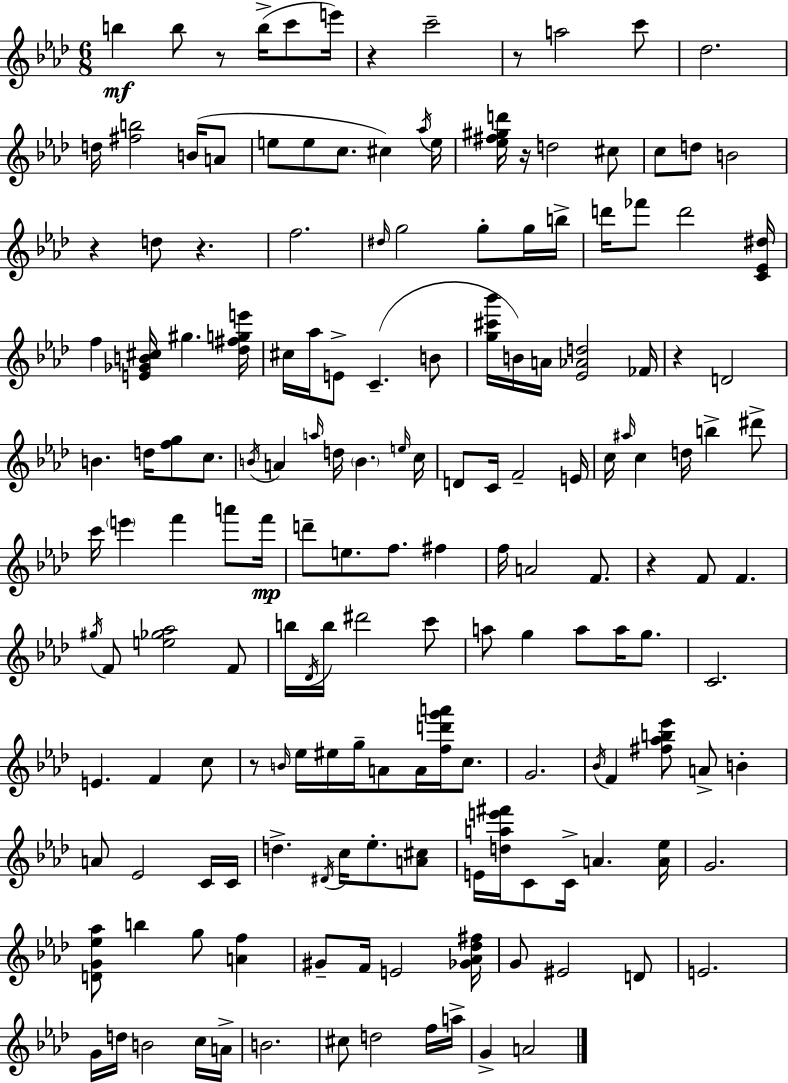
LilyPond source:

{
  \clef treble
  \numericTimeSignature
  \time 6/8
  \key aes \major
  b''4\mf b''8 r8 b''16->( c'''8 e'''16) | r4 c'''2-- | r8 a''2 c'''8 | des''2. | \break d''16 <fis'' b''>2 b'16( a'8 | e''8 e''8 c''8. cis''4) \acciaccatura { aes''16 } e''16 | <ees'' fis'' gis'' d'''>16 r16 d''2 cis''8 | c''8 d''8 b'2 | \break r4 d''8 r4. | f''2. | \grace { dis''16 } g''2 g''8-. g''16 b''16-> | d'''16 fes'''8 d'''2 <c' ees' dis''>16 | \break f''4 <e' ges' b' cis''>16 gis''4. <des'' fis'' g'' e'''>16 | cis''16 aes''16 e'8-> c'4.--( b'8 | <g'' cis''' bes'''>16 b'16) a'16 <ees' aes' d''>2 fes'16 | r4 d'2 | \break b'4. d''16 <f'' g''>8 c''8. | \acciaccatura { b'16 } a'4 \grace { a''16 } d''16 \parenthesize b'4. \grace { e''16 } c''16 | d'8 c'16 f'2-- e'16 | c''16 \grace { ais''16 } c''4 d''16 b''4-> dis'''8-> | \break c'''16 \parenthesize e'''4 f'''4 a'''8 f'''16\mp | d'''8-- e''8. f''8. fis''4 | f''16 a'2 f'8. | r4 f'8 f'4. | \break \acciaccatura { gis''16 } f'8 <e'' ges'' aes''>2 f'8 | b''16 \acciaccatura { des'16 } b''16 dis'''2 c'''8 | a''8 g''4 a''8 a''16 g''8. | c'2. | \break e'4. f'4 c''8 | r8 \grace { b'16 } ees''16 eis''16 g''16-- a'8 a'16 <f'' d''' g''' a'''>16 c''8. | g'2. | \acciaccatura { bes'16 } f'4 <fis'' aes'' b'' ees'''>8 a'8-> b'4-. | \break a'8 ees'2 c'16 c'16 | d''4.-> \acciaccatura { dis'16 } c''16 ees''8.-. <a' cis''>8 | e'16 <d'' a'' e''' fis'''>16 c'8 c'16-> a'4. <a' ees''>16 | g'2. | \break <d' g' ees'' aes''>8 b''4 g''8 <a' f''>4 | gis'8-- f'16 e'2 <ges' aes' des'' fis''>16 | g'8 eis'2 d'8 | e'2. | \break g'16 d''16 b'2 c''16 a'16-> | b'2. | cis''8 d''2 f''16 a''16-> | g'4-> a'2 | \break \bar "|."
}